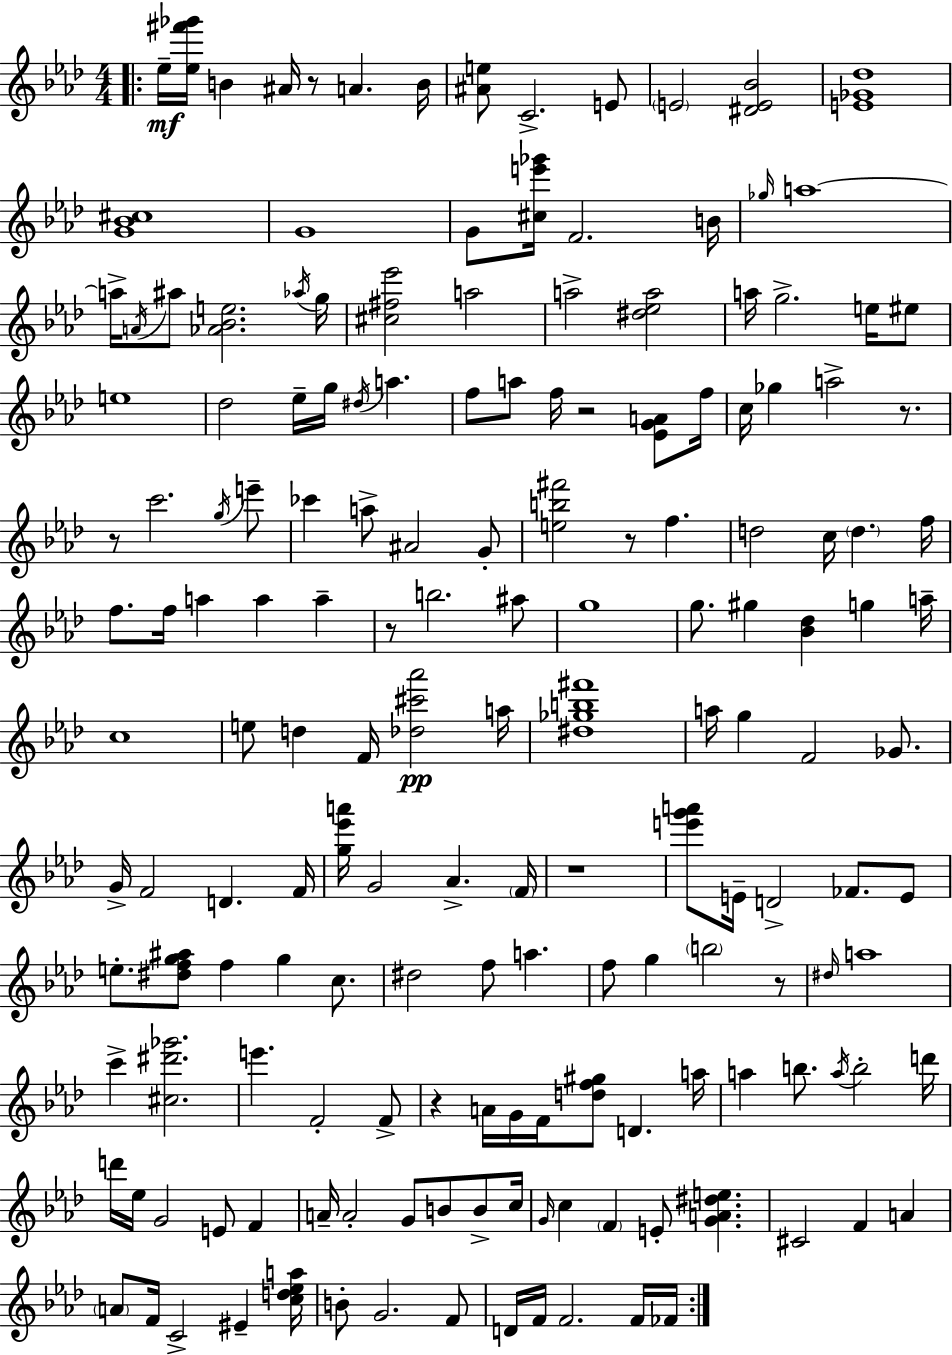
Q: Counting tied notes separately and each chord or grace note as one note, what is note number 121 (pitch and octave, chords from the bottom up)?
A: D4